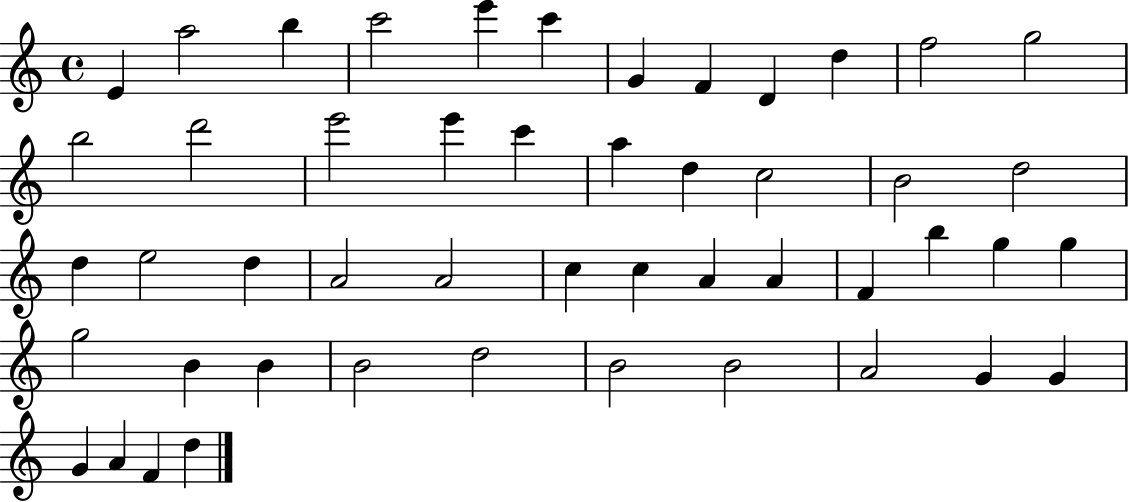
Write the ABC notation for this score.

X:1
T:
M:C
L:1/8
K:C
E2 a4 b2 | c'4 e'2 c'2 | G2 F2 D2 d2 | f4 g4 |
b4 d'4 | e'4 e'2 c'2 | a2 d2 c4 | B4 d4 |
d2 e4 d2 | A4 A4 | c2 c2 A2 A2 | F2 b2 g2 g2 |
g4 B2 B2 | B4 d4 | B4 B4 | A4 G2 G2 |
G2 A2 F2 d2 |]